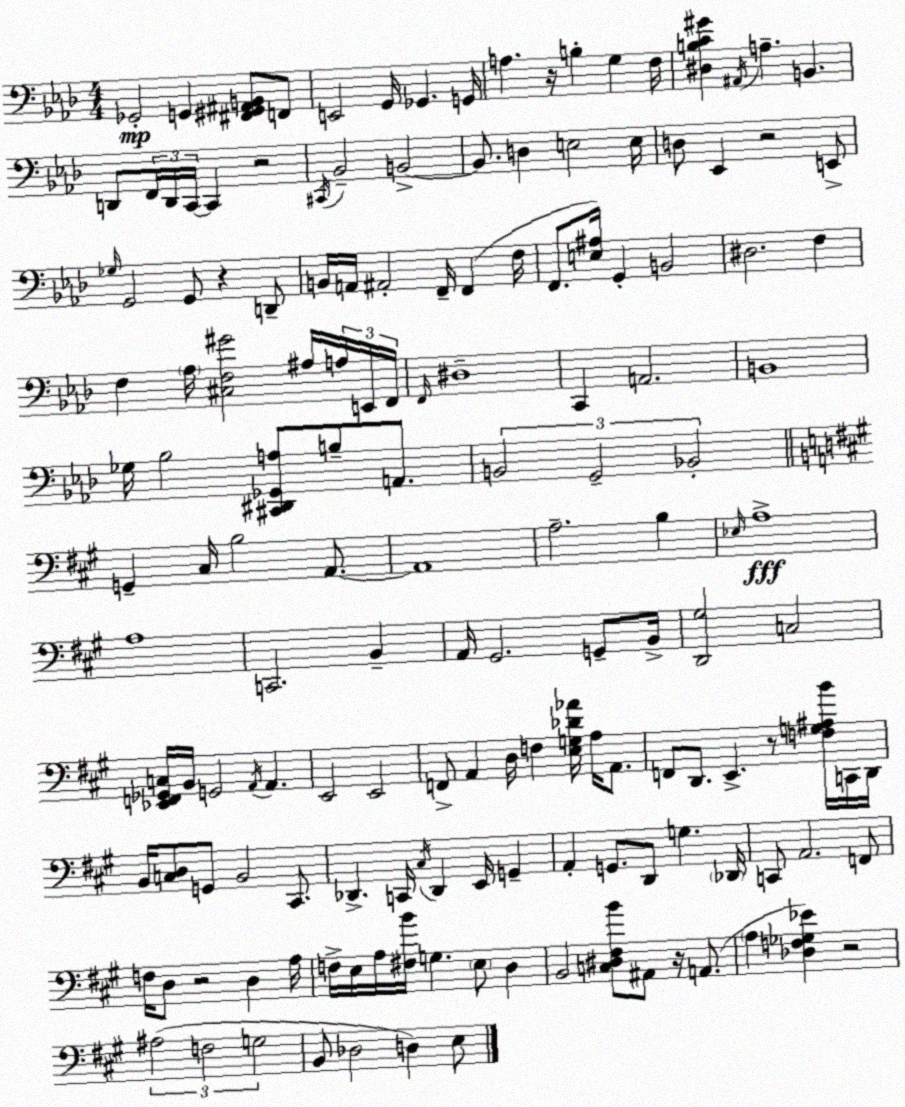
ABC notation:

X:1
T:
M:4/4
L:1/8
K:Ab clef=bass
!mp!._G,,4 =G,,2 [^F,,^G,,^A,,=B,,] =F,, | =E,,4 G,,/2 _G,,3 =G,,/2 | =A,3 z/2 .=B,2 G,2 F,/2 | [^D,=B,C^G]2 {/^A,,/2} !tenuto!=A,3 =B,,3 |
=D,, (3F,,/2 =D,,/2 C,,/2- C,,2 z4 | {/^C,,/2} !tenuto!B,,4 !accent!=B,,4- | =B,,3/2 =D,2 =E,4 =E,/2 | =D, E,,2 z4 !accent!=E,, |
{_G,/2} =G,,4 =G,, z2 !tenuto!=D,, | =B,,/2 =A,,/2 .^A,,4 !tenuto!F,,/2 (F,,2 F,/2 | F,,3/2 [=E,^A,]/2) .G,,2 =B,,4 | ^D,6 F,2 |
F,2 A,/2 [^C,F,^G]4 ^A,/2 (3=A,/2 =E,,/2 F,,/2 | {F,,/2} !tenuto!^D,8 | C,,2 =A,,6 | =B,,8 |
_G,/2 B,4 [^C,,^D,,_G,,=A,] !tenuto!=B, =A,,3/2 | (3=B,,4 !tenuto!G,,4 ._B,,4 ||
K:A clef=bass
!tenuto!=G,,2 C,/2 B,4 A,,3/2- | A,,8 | !tenuto!A,6 B,2 | {_E,/2} !fff!!accent!A,8 |
A,8 | =C,,6 !tenuto!B,,2 | A,,/2 G,,6 !tenuto!=G,, !accent!B,,/2 | [D,,G,]4 =C,4 |
[_E,,=F,,_G,,=C,]/2 B,,/2 =G,,4 {/A,,/2} A,,3 | E,,4 E,,4 | !accent!=F,, A,,2 D,/2 =F,2 [E,=G,_D_A]/2 =A,/2 =A,,3/2 | =F,, D,,3/2 !accent!E,,3 z [=F,=G,^A,B]/2 =C,,/2 D,,/2 |
B,,/2 [=C,D,] =G,, B,,4 ^C,,3/2 | !accent!_D,,3 =C,,/2 {/^C,/2} _D,,2 E,,/2 !tenuto!=G,,2 | .A,,2 =G,,3/2 D,, =G,3 _D,,/2 | =C,, A,,6 =F,, |
=F,/2 D, z4 D,2 A,/2 | !accent!=F,/2 E,/2 A,/2 [^F,B]/2 =G,3 E, D,2 | B,,4 [=C,^D,F,B] ^A,, z/2 (=A,,3/2 | A,2 [_D,=F,_G,_E]2) z4 |
(3(^A,4 =F,4 =G,4 | B,, _D,4 =D,2) E, |]